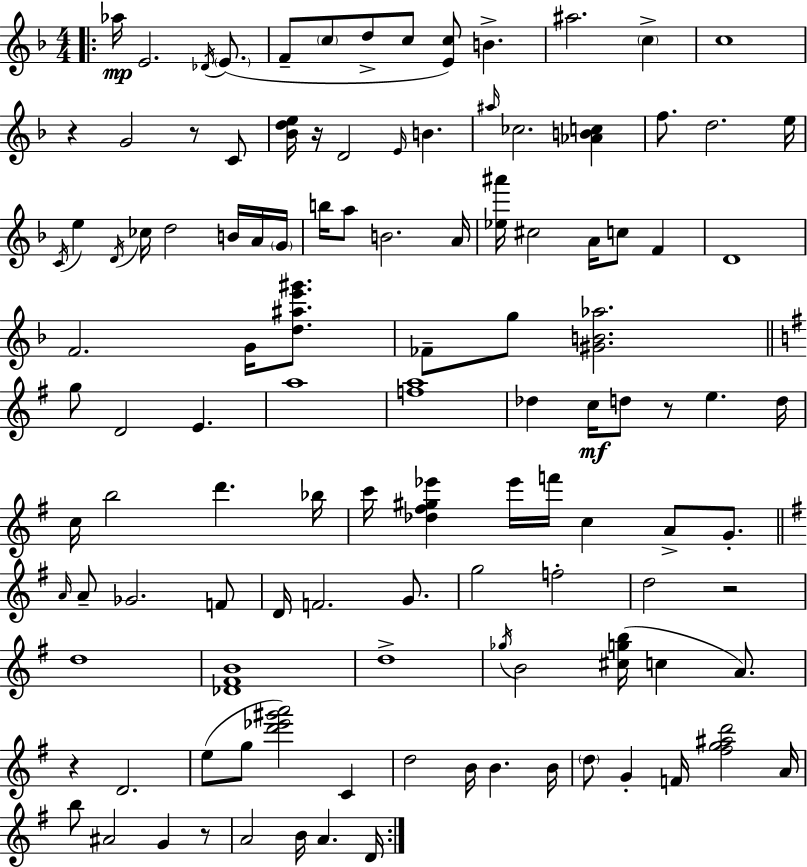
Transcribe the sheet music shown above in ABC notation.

X:1
T:
M:4/4
L:1/8
K:F
|: !mp!_a/2 E6 {/_D/2} (E3/2 | !tenuto!F c !accent!d c [Ec]) !accent!=B3 | ^a6 !accent!c2 | c8 |
z2 G4 z C | [Bde]/2 z/2 D4 {E/2} =B3 | {^a/2} _c6 [_A=B=c]2 | f3/2 d6 e/2 |
{/C/2} e2 {/D/2} _c/2 d4 =B/2 A/2 G/2 | =b/2 a =B6 A/2 | [_e^a']/2 ^c4 =A/2 =c F2 | D8 |
F6 G/2 [d^ae'^g']3/2 | !tenuto!_F g [^G=B_a]6 ||
K:G
g D4 E3 | a8 | [=fa]8 | _d2 !mf!c/2 =d z e3 =d/2 |
c/2 b4 d'3 _b/2 | c'/2 [_df^g_e']2 _e'/2 =f'/2 c2 !accent!A .=G3/2 ||
K:G
{A/2} !tenuto!A _G6 =F | D/2 =F6 G3/2 | g4 .=f4 | d4 z4 |
d8 | [_DFB]8 | !accent!d8 | {/_g/2} B4 ([^c=gb]/2 =c2 A3/2) |
z2 D6 | (e g [d'_e'^g'a']4) C2 | d4 B/2 B3 B/2 | d .G2 =F/2 [^fg^ad']4 =A/2 |
b ^A4 G2 z | A4 B/2 A3 D/2 :|